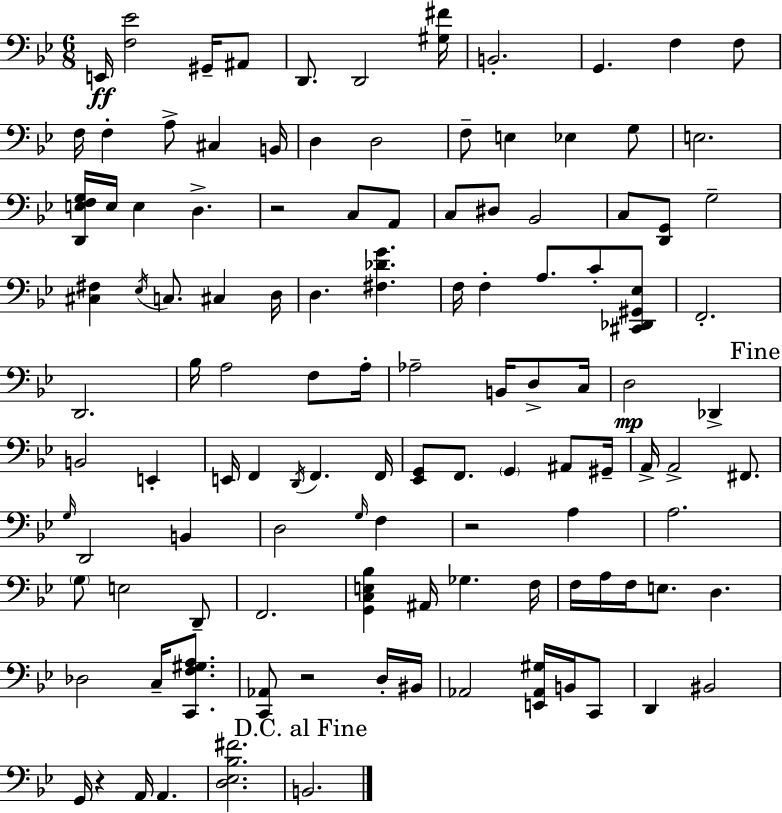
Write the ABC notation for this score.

X:1
T:
M:6/8
L:1/8
K:Gm clef=bass
!ff!=E,,/2 [F,_E]4 !tenuto!^G,,/2 ^A,, | D,,3/2 D,,4 [^G,^F]/2 | .=B,,6 | G,,3 F,2 F, |
F,/2 .F,2 !accent!A, ^C,2 =B,,/2 | D,2 D,4 | !tenuto!F, =E,2 _E,2 G, | =E,6 |
[D,,=E,F,G,]/2 =E,/2 =E,2 !accent!D,3 | z4 C, A,, | C, ^D, B,,4 | C, [D,,G,,] !tenuto!G,4 |
[^C,^F,]2 {/E,/2} =C,3/2 ^C,2 D,/2 | D,3 [^F,_DG]3 | F,/2 .F,2 A,3/2 .C [^C,,_D,,^G,,E,] | .F,,6 |
D,,6 | B,/2 A,4 F, .A,/2 | !tenuto!_A,4 =B,,/2 !accent!D, C,/2 | !mp!D,4 !accent!_D,,2 "^Fine"|
=B,,4 .=E,,2 | =E,,/2 F,,2 {/D,,/2} F,,3 F,,/2 | [E,,G,,] F,,3/2 G,,2 ^A,, !tenuto!^G,,/2 | !accent!A,,/2 !accent!A,,4 ^F,,3/2 |
{G,/2} D,,4 =B,,2 | D,4 {G,/2} F,2 | z4 A,2 | A,6 |
G, =E,4 !tenuto!D,, | F,,6 | [G,,C,=E,B,]2 ^A,,/2 _G,3 F,/2 | F,/2 A,/2 F,/2 =E,3/2 D,3 |
_D,4 !tenuto!C,/2 [C,,F,^G,A,]3/2 | [C,,_A,,] z4 .D,/2 ^B,,/2 | _A,,4 [=E,,_A,,^G,]/2 =B,,/2 C,, | D,,2 ^B,,4 |
G,,/2 z2 A,,/2 A,,3 | [D,E,B,^F]6 | =B,,6 "^D.C. al Fine"|]